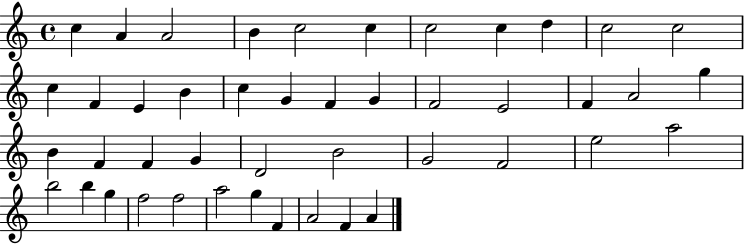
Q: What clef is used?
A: treble